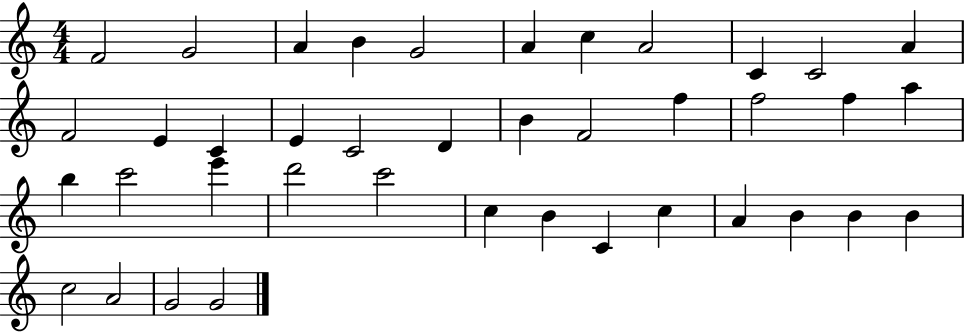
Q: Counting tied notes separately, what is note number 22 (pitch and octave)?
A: F5